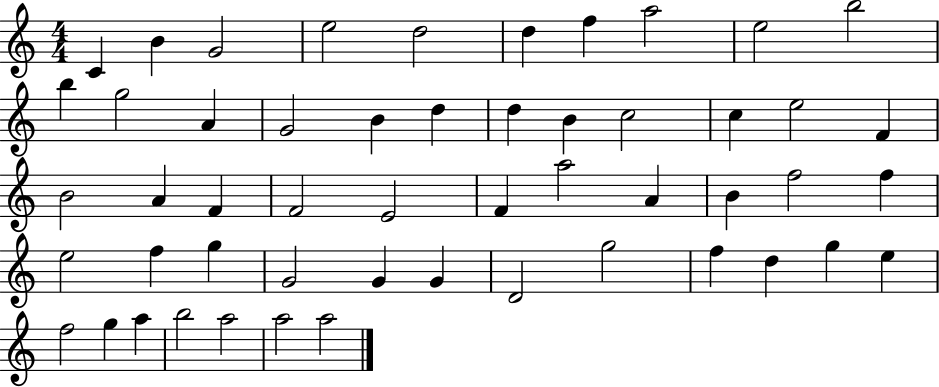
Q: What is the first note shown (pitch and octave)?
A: C4